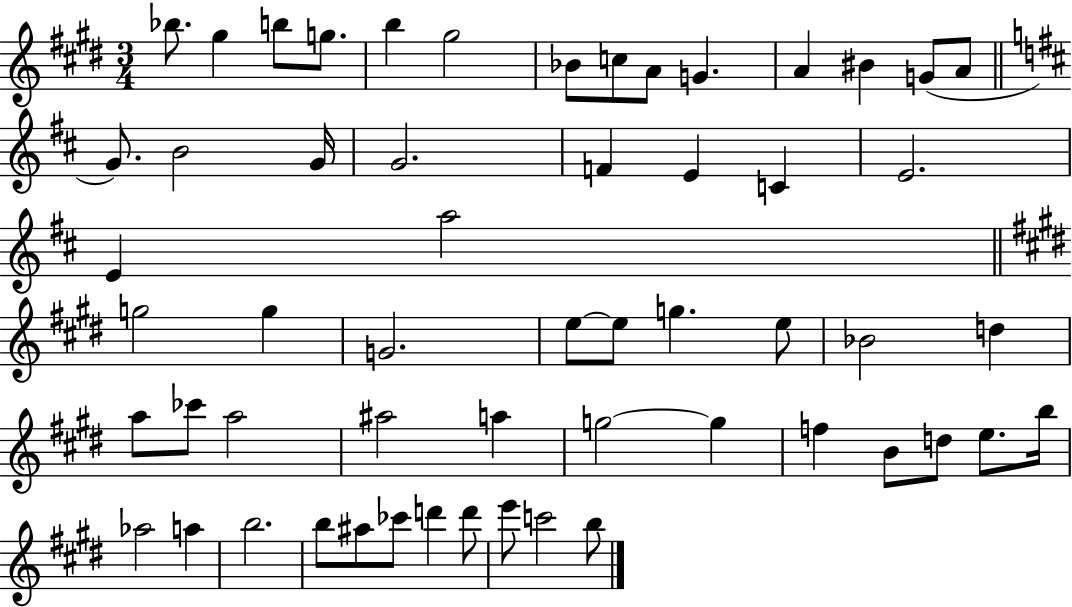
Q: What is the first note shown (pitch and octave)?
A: Bb5